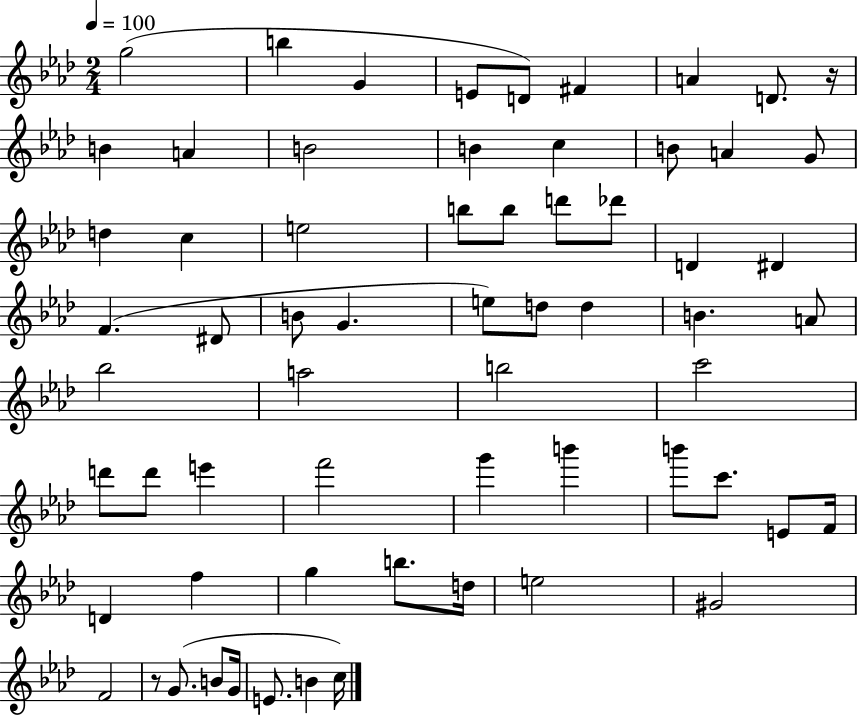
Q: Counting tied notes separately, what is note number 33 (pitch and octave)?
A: B4